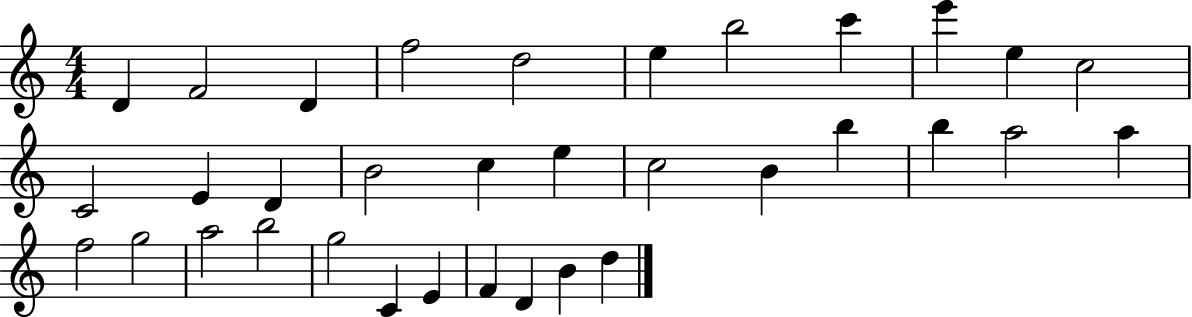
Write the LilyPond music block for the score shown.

{
  \clef treble
  \numericTimeSignature
  \time 4/4
  \key c \major
  d'4 f'2 d'4 | f''2 d''2 | e''4 b''2 c'''4 | e'''4 e''4 c''2 | \break c'2 e'4 d'4 | b'2 c''4 e''4 | c''2 b'4 b''4 | b''4 a''2 a''4 | \break f''2 g''2 | a''2 b''2 | g''2 c'4 e'4 | f'4 d'4 b'4 d''4 | \break \bar "|."
}